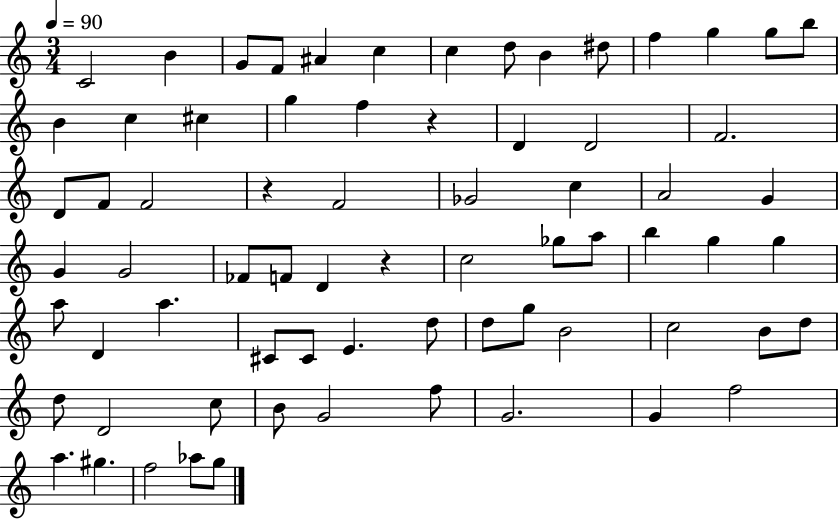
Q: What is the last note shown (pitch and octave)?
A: G5